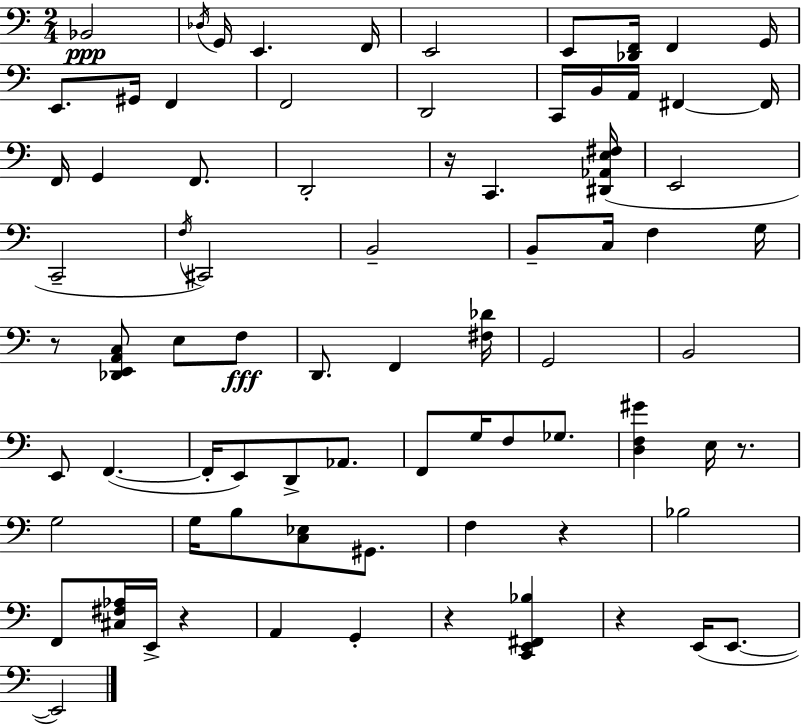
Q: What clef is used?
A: bass